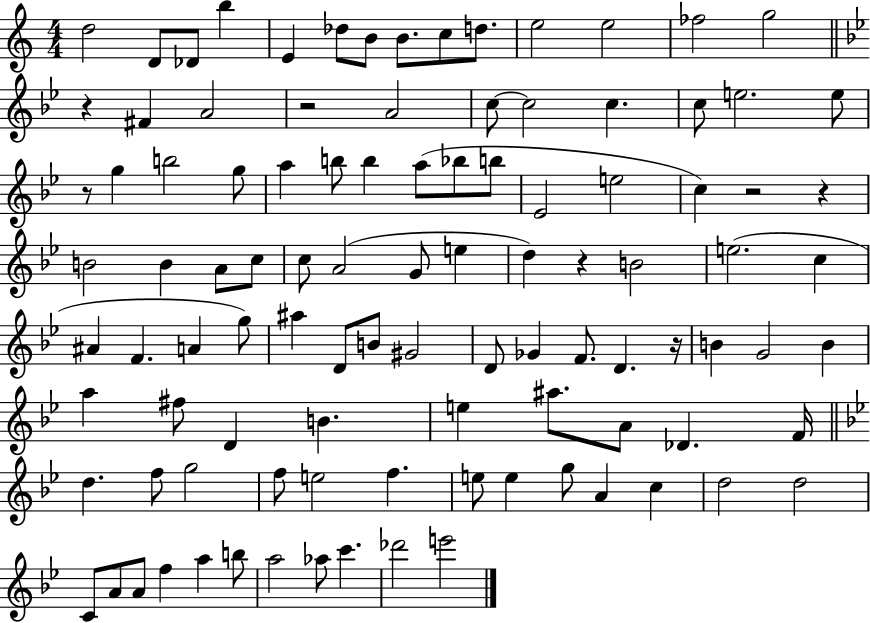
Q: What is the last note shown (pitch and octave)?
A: E6